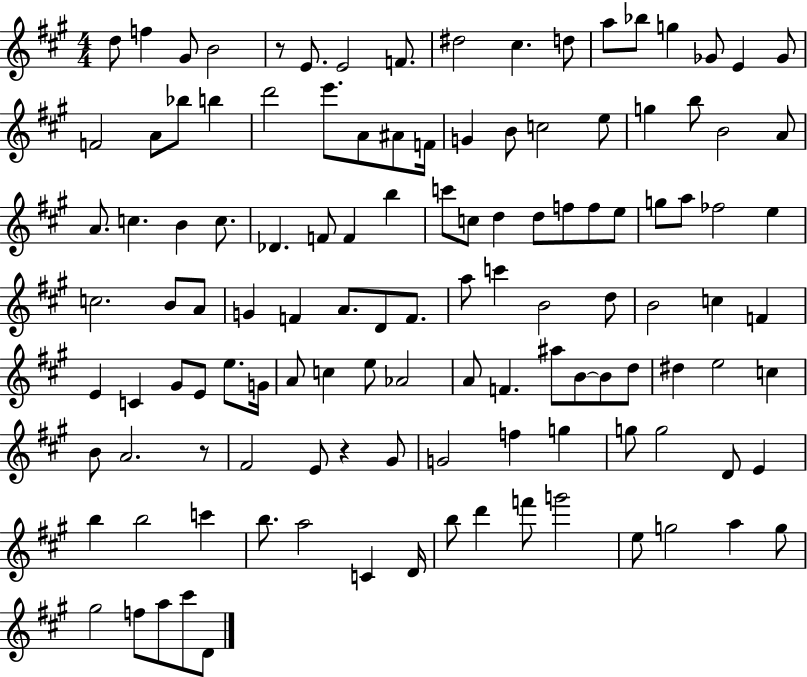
D5/e F5/q G#4/e B4/h R/e E4/e. E4/h F4/e. D#5/h C#5/q. D5/e A5/e Bb5/e G5/q Gb4/e E4/q Gb4/e F4/h A4/e Bb5/e B5/q D6/h E6/e. A4/e A#4/e F4/s G4/q B4/e C5/h E5/e G5/q B5/e B4/h A4/e A4/e. C5/q. B4/q C5/e. Db4/q. F4/e F4/q B5/q C6/e C5/e D5/q D5/e F5/e F5/e E5/e G5/e A5/e Fb5/h E5/q C5/h. B4/e A4/e G4/q F4/q A4/e. D4/e F4/e. A5/e C6/q B4/h D5/e B4/h C5/q F4/q E4/q C4/q G#4/e E4/e E5/e. G4/s A4/e C5/q E5/e Ab4/h A4/e F4/q. A#5/e B4/e B4/e D5/e D#5/q E5/h C5/q B4/e A4/h. R/e F#4/h E4/e R/q G#4/e G4/h F5/q G5/q G5/e G5/h D4/e E4/q B5/q B5/h C6/q B5/e. A5/h C4/q D4/s B5/e D6/q F6/e G6/h E5/e G5/h A5/q G5/e G#5/h F5/e A5/e C#6/e D4/e